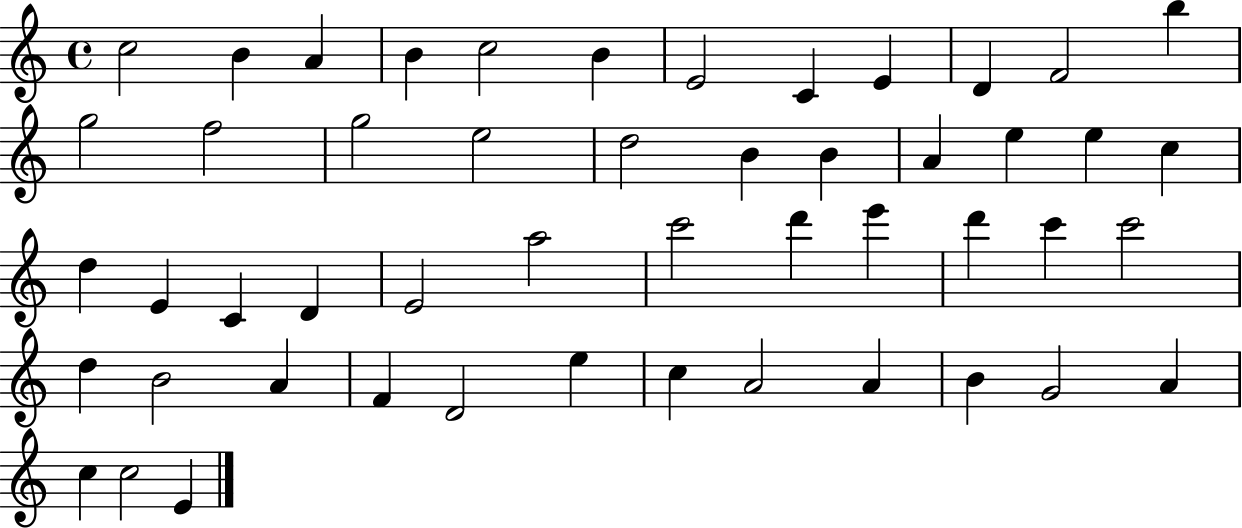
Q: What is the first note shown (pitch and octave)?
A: C5